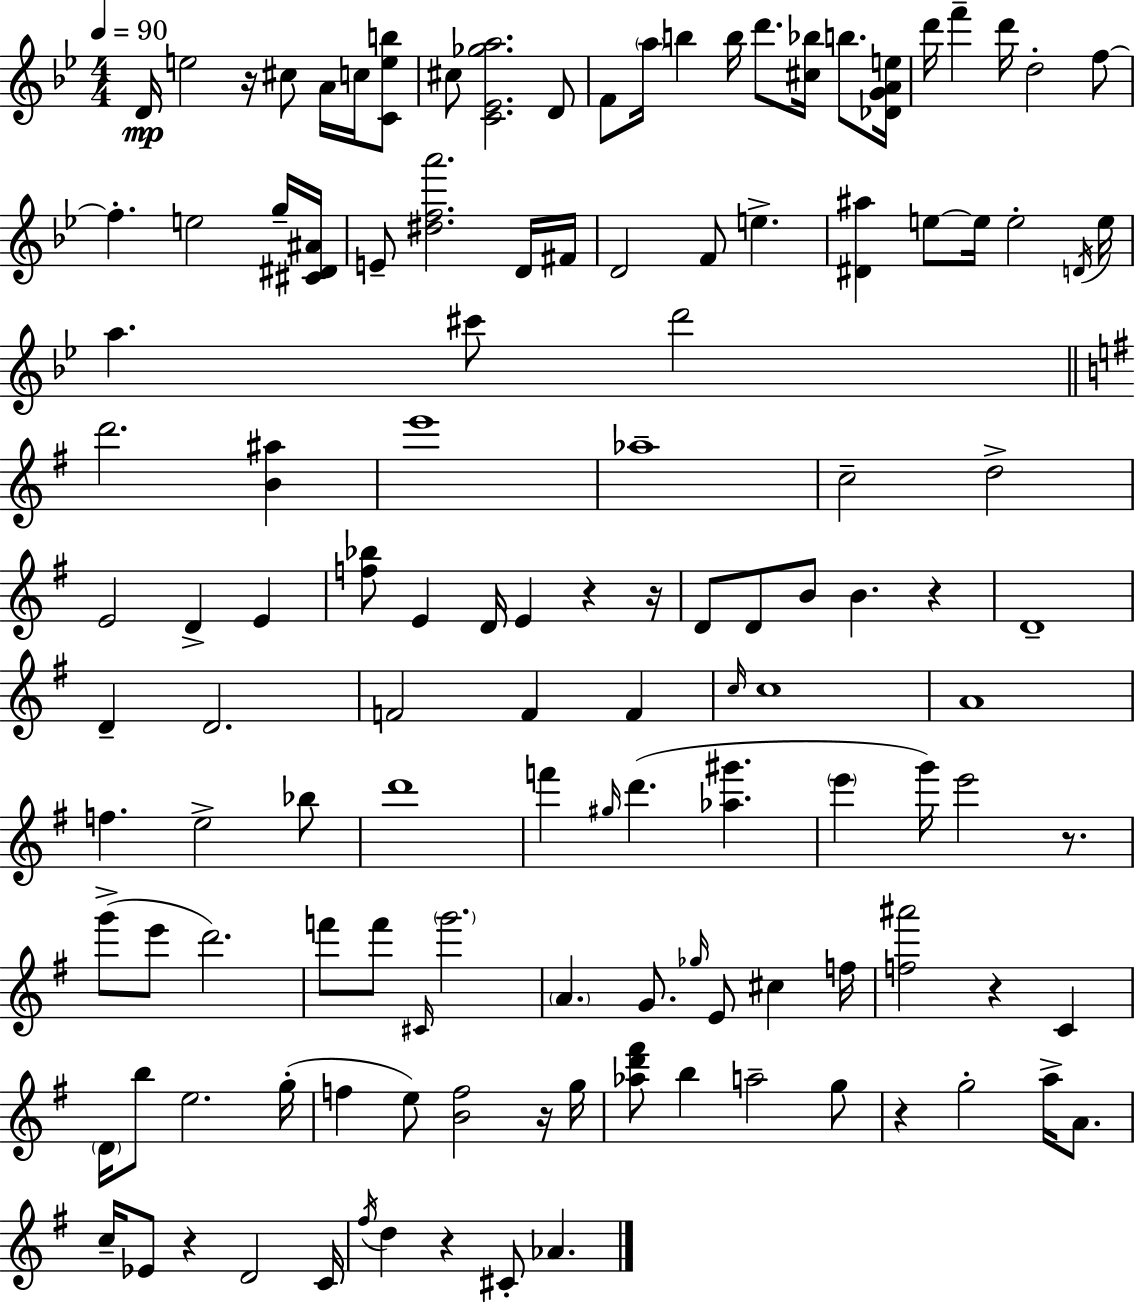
X:1
T:
M:4/4
L:1/8
Q:1/4=90
K:Gm
!mp!D/2 =e4 z/2 ^c A/2 =c/2 [=C=e=b] | ^c [=CE_ga]6 D | F a/2 =b2 =b/2 d'3/2 [^c_b]/2 =b3/2 [_DGA=e]/2 | d'/2 !tenuto!f'2 d'/2 .d4 f- |
.f3 =e4 !tenuto!g/2 [^C^D^A]/2 | !tenuto!=E [^dfa']6 =D/2 ^F/2 | D4 F !accent!=e3 | [^D^a]2 =e- =e/2 .=e4 {/=D/2} =e/2 |
a3 ^c' d'4 ||
K:G
d'6 [B^a]2 | e'8 | !tenuto!_a8 | !tenuto!c4 !accent!d4 |
E4 !accent!D2 E2 | [=f_b] E2 D/2 E2 z2 z/2 | D D B B3 z2 | !tenuto!D8 |
!tenuto!D2 D6 | =F4 =F2 =F2 | {c/2} c8 | A8 |
=f3 !accent!e4 _b | d'8 | =f'2 {^g/2} (d'3 [_a^g']3 | e'2 g'/2) e'4 z3/2 |
(!accent!g' e' d'6) | =f' =f' {^C/2} g'6 | A3 G3/2 {_g/2} E ^c2 =f/2 | [=f^a']4 z2 C2 |
D/2 b e6 (.g/2 | =f2 e) [B=f]4 z/2 g/2 | [_ad'f'] b2 !tenuto!=a4 g | z2 .g4 !accent!a/2 A3/2 |
!tenuto!c/2 _E z2 D4 C/2 | {/f/2} d2 z2 .^C _A3 |]